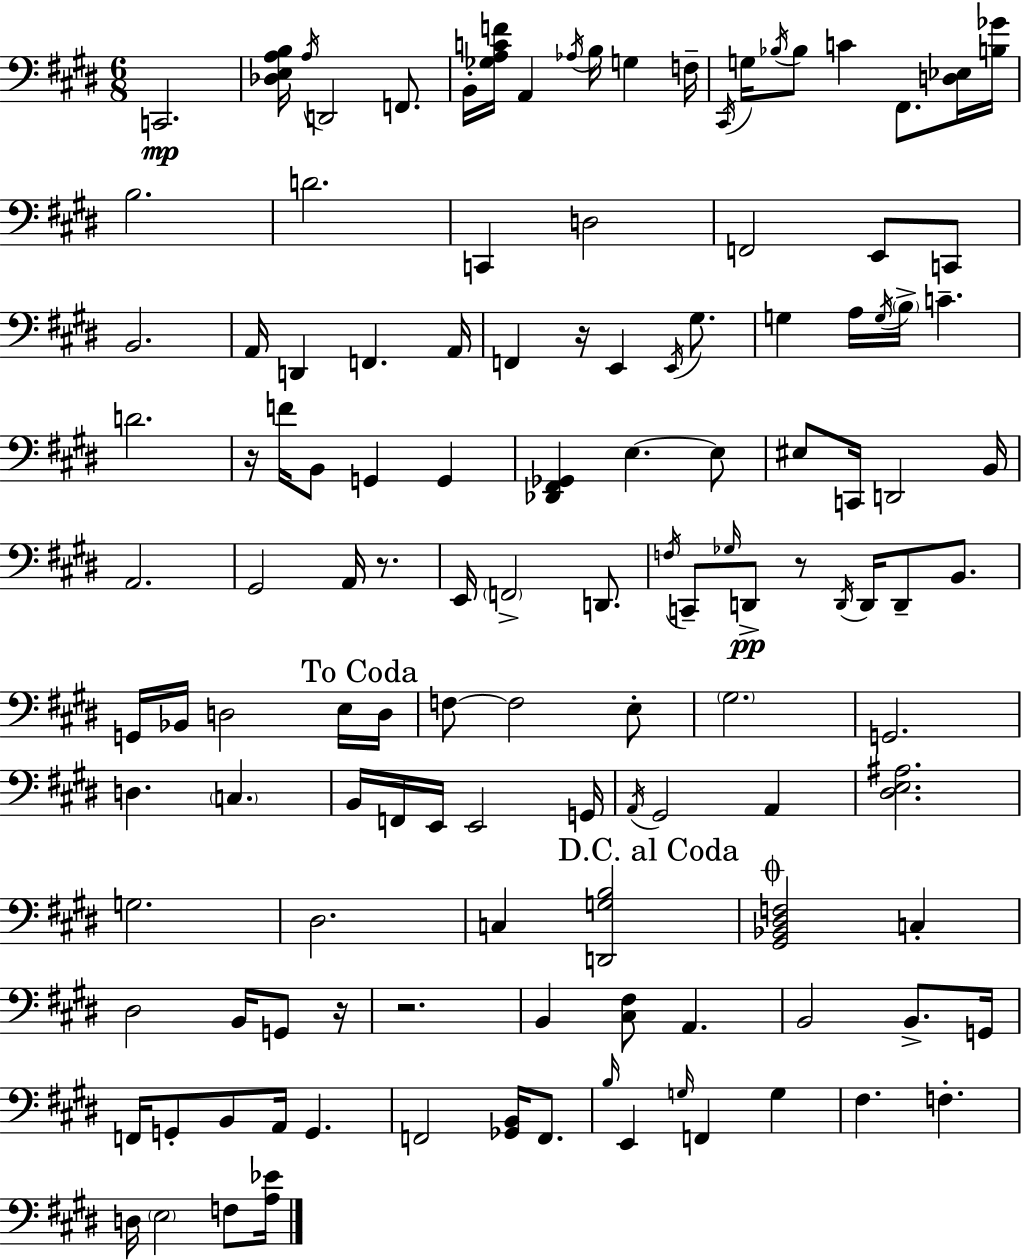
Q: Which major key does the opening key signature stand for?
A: E major